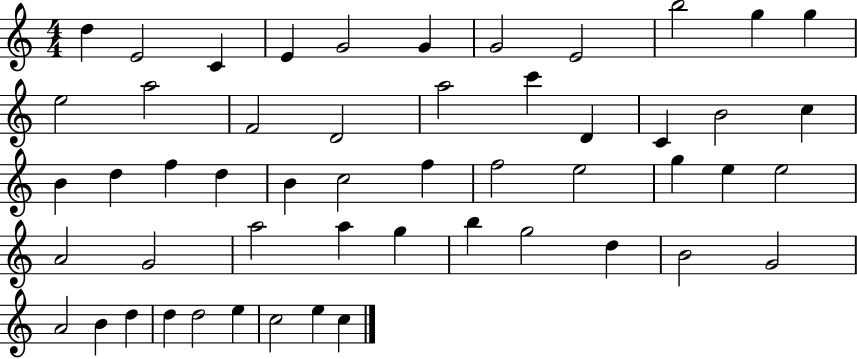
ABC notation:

X:1
T:
M:4/4
L:1/8
K:C
d2 E4 C2 | E2 G4 G2 | G4 E4 | b4 g2 g2 |
e4 a4 | F4 D4 | a4 c'2 D2 | C2 B4 c2 |
B2 d2 f2 d2 | B2 c4 f2 | f4 e4 | g2 e2 e4 |
A4 G4 | a4 a2 g2 | b2 g4 d2 | B4 G4 |
A4 B2 d2 | d2 d4 e2 | c4 e2 c2 |]